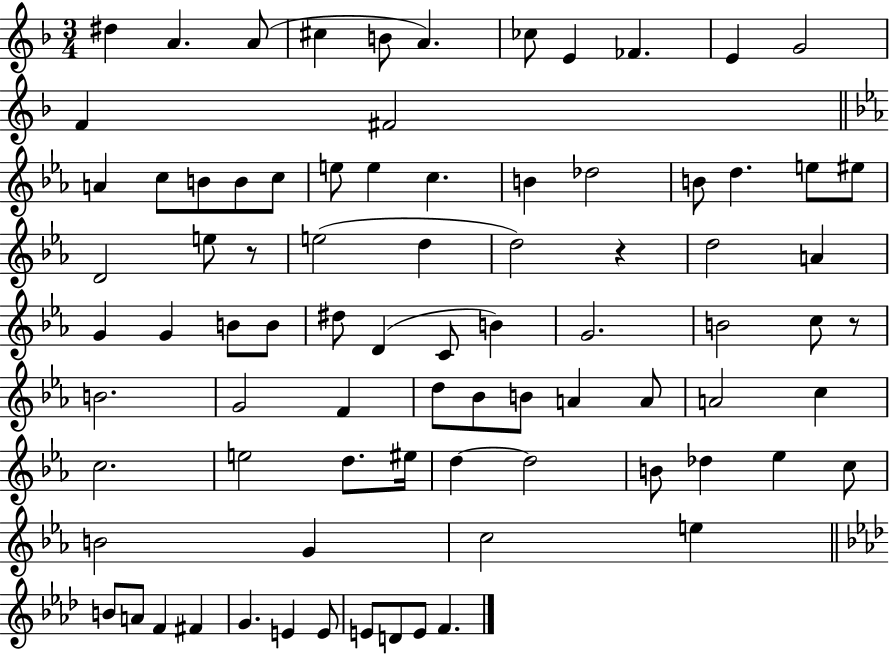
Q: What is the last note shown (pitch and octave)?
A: F4